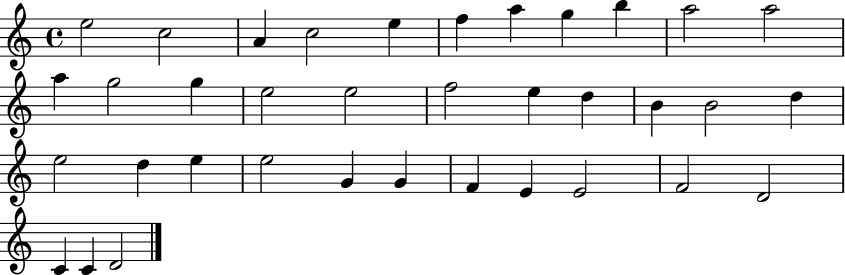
X:1
T:
M:C
L:1/8
K:C
e4 c4 | A2 c4 e2 | f2 a2 g2 b2 | a4 a4 |
a2 g4 g2 | e4 e4 | f4 e2 d2 | B2 B4 d2 |
e4 d2 e2 | e4 G2 G2 | F2 E2 E4 | F4 D4 |
C2 C2 D4 |]